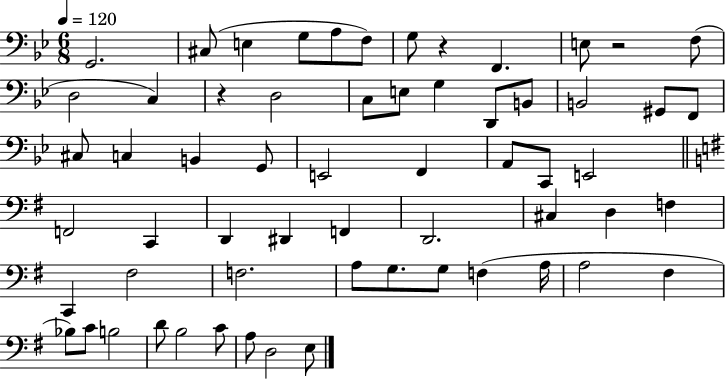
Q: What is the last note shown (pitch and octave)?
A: E3